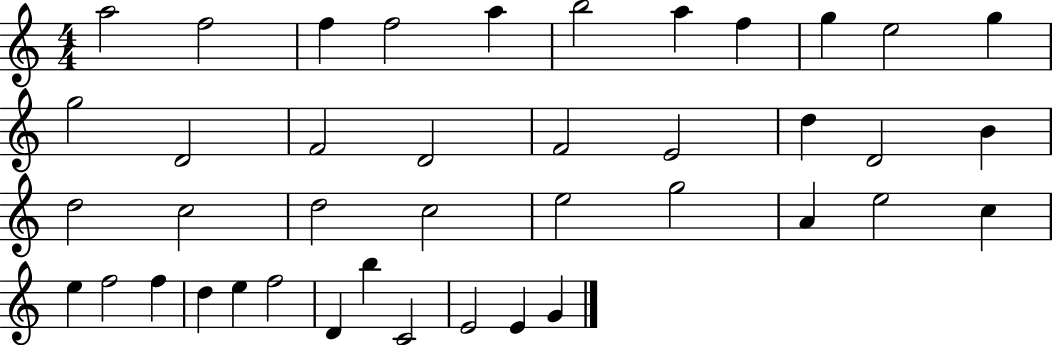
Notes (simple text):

A5/h F5/h F5/q F5/h A5/q B5/h A5/q F5/q G5/q E5/h G5/q G5/h D4/h F4/h D4/h F4/h E4/h D5/q D4/h B4/q D5/h C5/h D5/h C5/h E5/h G5/h A4/q E5/h C5/q E5/q F5/h F5/q D5/q E5/q F5/h D4/q B5/q C4/h E4/h E4/q G4/q